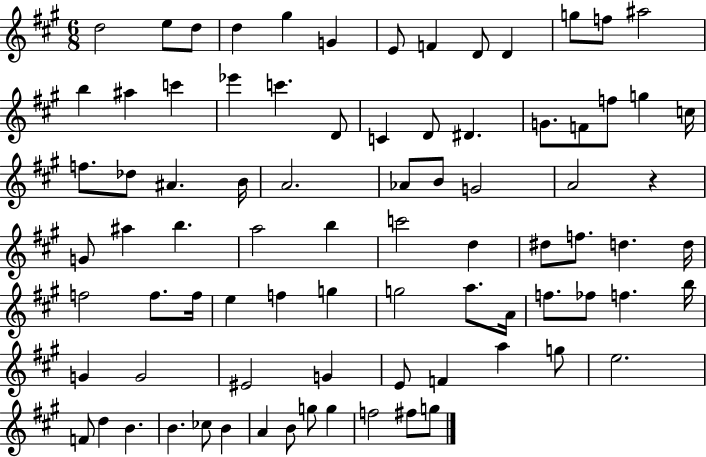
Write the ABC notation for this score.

X:1
T:
M:6/8
L:1/8
K:A
d4 e d | d2 g2 =G2 | E =F2 D D2 | =g =f ^a4 |
b2 ^a2 =c'2 | _e'2 =c'3 D | =C2 D ^D3 | =G3/2 =F =f =g2 =c/2 |
=f3/2 _d ^A3 B/2 | A6 | _A B =G4 | A4 z2 |
=G ^a2 b3 | a4 b2 | =c'4 d2 | ^d =f3/2 =d3 =d/2 |
=f4 =f3/2 =f/2 | e2 =f2 =g2 | =g4 a3/2 A/2 | =f3/2 _f =f3 b/2 |
=G2 =G4 | ^E4 =G2 | E =F2 a2 =g | e6 |
=F d2 B3 | B3 _c B2 | A2 B =g =g2 | =f4 ^f =g |]